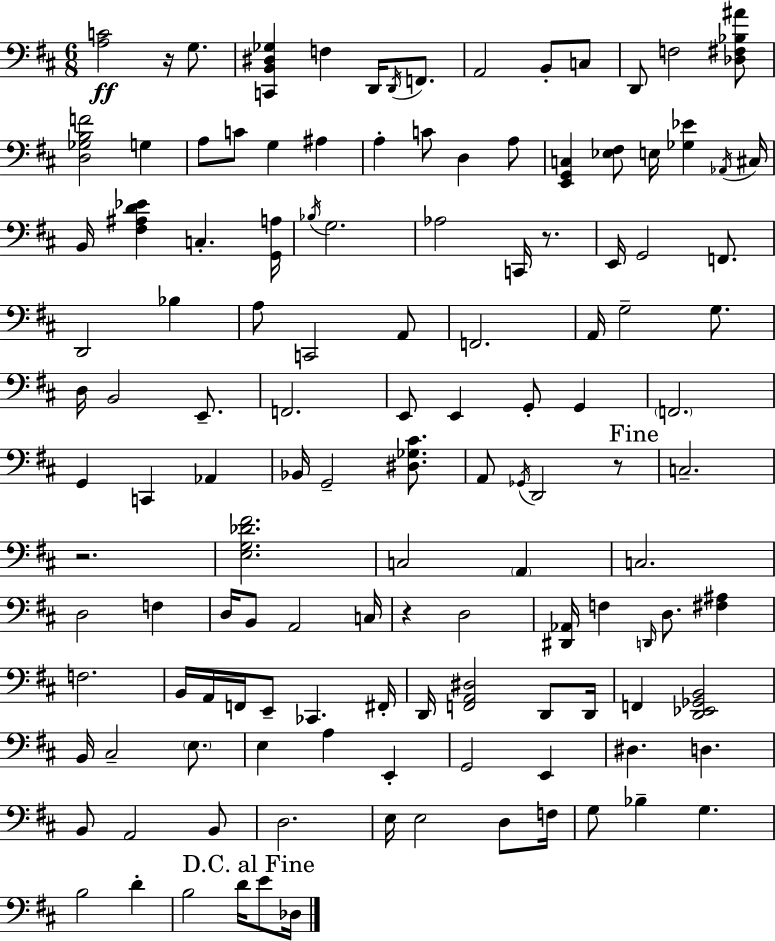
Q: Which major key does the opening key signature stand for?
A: D major